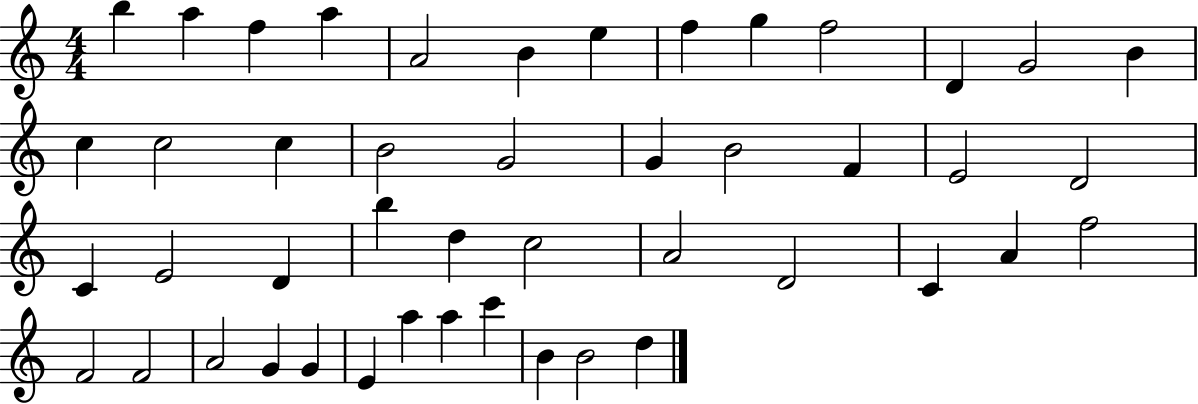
X:1
T:
M:4/4
L:1/8
K:C
b2 a2 f2 a2 | A4 B2 e2 | f2 g2 f4 | D2 G4 B2 |
c2 c4 c2 | B4 G4 | G2 B4 F2 | E4 D4 |
C2 E4 D2 | b2 d2 c4 | A4 D4 | C2 A2 f4 |
F4 F4 | A4 G2 G2 | E2 a2 a2 c'2 | B2 B4 d2 |]